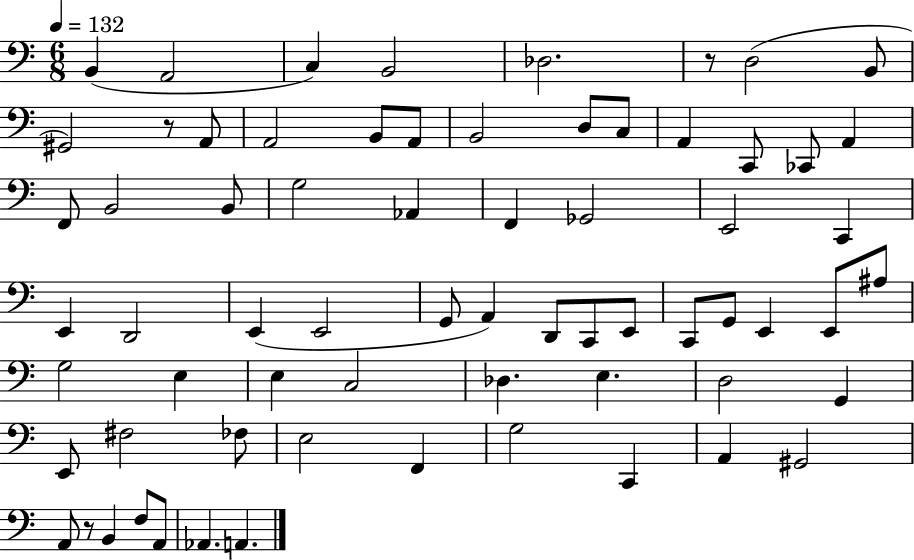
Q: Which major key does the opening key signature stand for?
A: C major